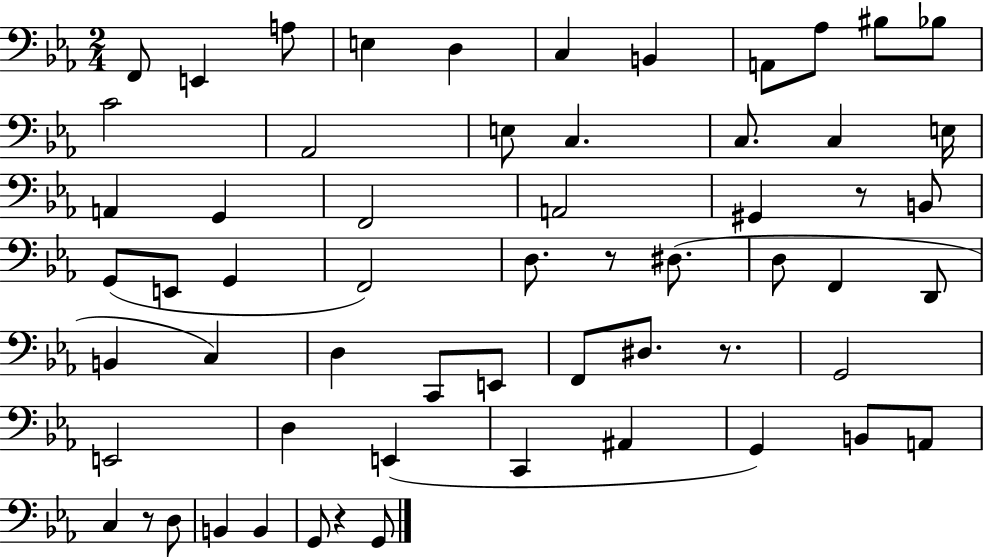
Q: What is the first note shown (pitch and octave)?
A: F2